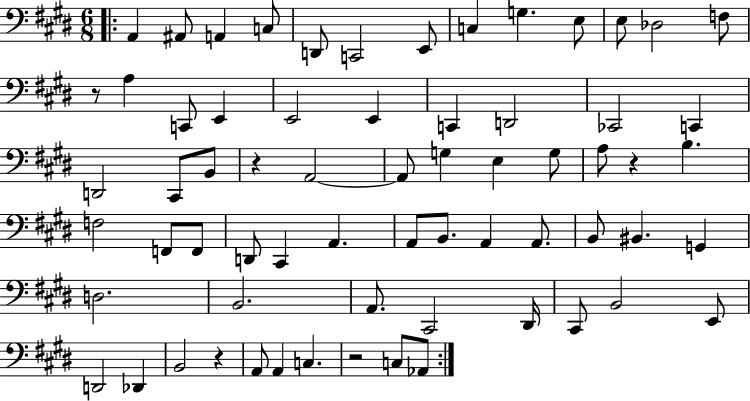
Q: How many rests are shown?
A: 5